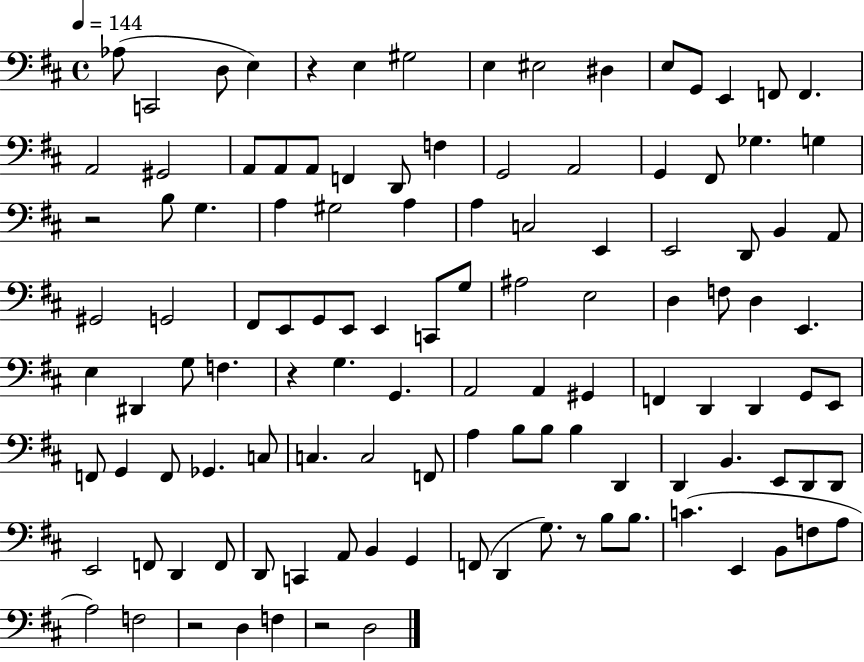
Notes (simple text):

Ab3/e C2/h D3/e E3/q R/q E3/q G#3/h E3/q E#3/h D#3/q E3/e G2/e E2/q F2/e F2/q. A2/h G#2/h A2/e A2/e A2/e F2/q D2/e F3/q G2/h A2/h G2/q F#2/e Gb3/q. G3/q R/h B3/e G3/q. A3/q G#3/h A3/q A3/q C3/h E2/q E2/h D2/e B2/q A2/e G#2/h G2/h F#2/e E2/e G2/e E2/e E2/q C2/e G3/e A#3/h E3/h D3/q F3/e D3/q E2/q. E3/q D#2/q G3/e F3/q. R/q G3/q. G2/q. A2/h A2/q G#2/q F2/q D2/q D2/q G2/e E2/e F2/e G2/q F2/e Gb2/q. C3/e C3/q. C3/h F2/e A3/q B3/e B3/e B3/q D2/q D2/q B2/q. E2/e D2/e D2/e E2/h F2/e D2/q F2/e D2/e C2/q A2/e B2/q G2/q F2/e D2/q G3/e. R/e B3/e B3/e. C4/q. E2/q B2/e F3/e A3/e A3/h F3/h R/h D3/q F3/q R/h D3/h